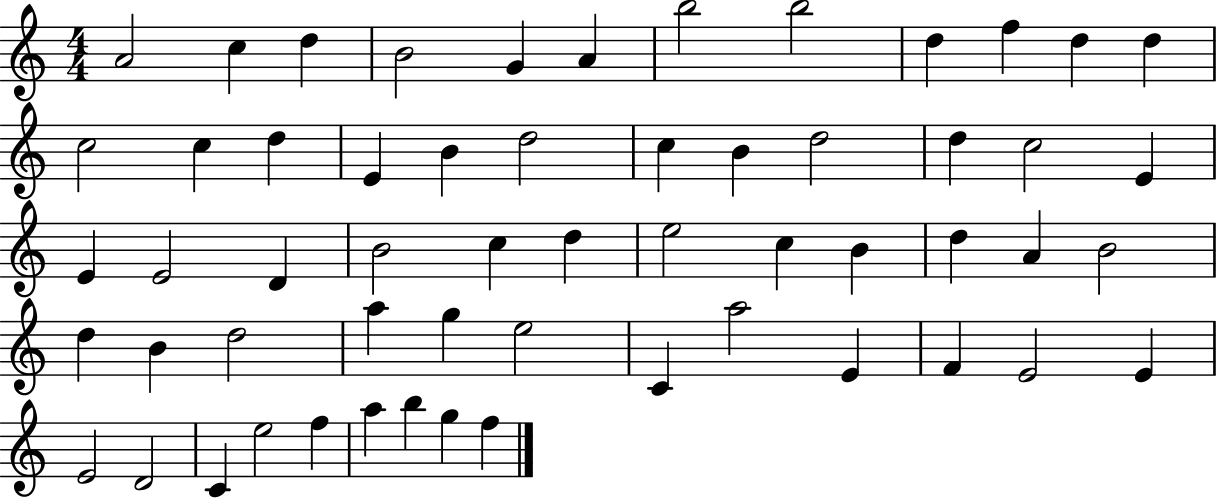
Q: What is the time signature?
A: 4/4